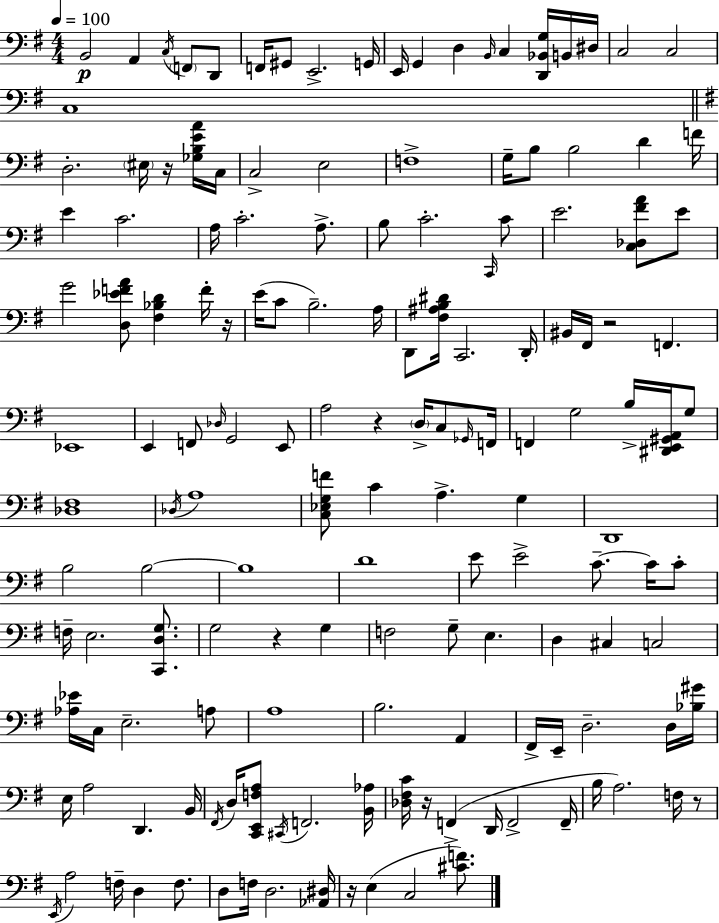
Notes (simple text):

B2/h A2/q {C3/s} F2/e D2/e F2/s G#2/e E2/h. G2/s E2/s G2/q D3/q {B2/s} C3/q [D2,Bb2,G3]/s B2/s D#3/s C3/h C3/h C3/w D3/h. E#3/s R/s [Gb3,B3,E4,A4]/s C3/s C3/h E3/h F3/w G3/s B3/e B3/h D4/q F4/s E4/q C4/h. A3/s C4/h. A3/e. B3/e C4/h. {C2/s} C4/e E4/h. [C3,Db3,F#4,A4]/e E4/e G4/h [D3,Eb4,F4,A4]/e [F#3,Bb3,D4]/q F4/s R/s E4/s C4/e B3/h. A3/s D2/e [F#3,A#3,B3,D#4]/s C2/h. D2/s B#2/s F#2/s R/h F2/q. Eb2/w E2/q F2/e {Db3/s} G2/h E2/e A3/h R/q D3/s C3/e {Gb2/s} F2/s F2/q G3/h B3/s [D#2,E2,G#2,A2]/s G3/e [Db3,F#3]/w {Db3/s} A3/w [C3,Eb3,G3,F4]/e C4/q A3/q. G3/q D2/w B3/h B3/h B3/w D4/w E4/e E4/h C4/e. C4/s C4/e F3/s E3/h. [C2,D3,G3]/e. G3/h R/q G3/q F3/h G3/e E3/q. D3/q C#3/q C3/h [Ab3,Eb4]/s C3/s E3/h. A3/e A3/w B3/h. A2/q F#2/s E2/s D3/h. D3/s [Bb3,G#4]/s E3/s A3/h D2/q. B2/s {F#2/s} D3/s [C2,E2,F3,A3]/e {C#2/s} F2/h. [B2,Ab3]/s [Db3,F#3,C4]/s R/s F2/q D2/s F2/h F2/s B3/s A3/h. F3/s R/e {E2/s} A3/h F3/s D3/q F3/e. D3/e F3/s D3/h. [Ab2,D#3]/s R/s E3/q C3/h [C#4,F4]/e.